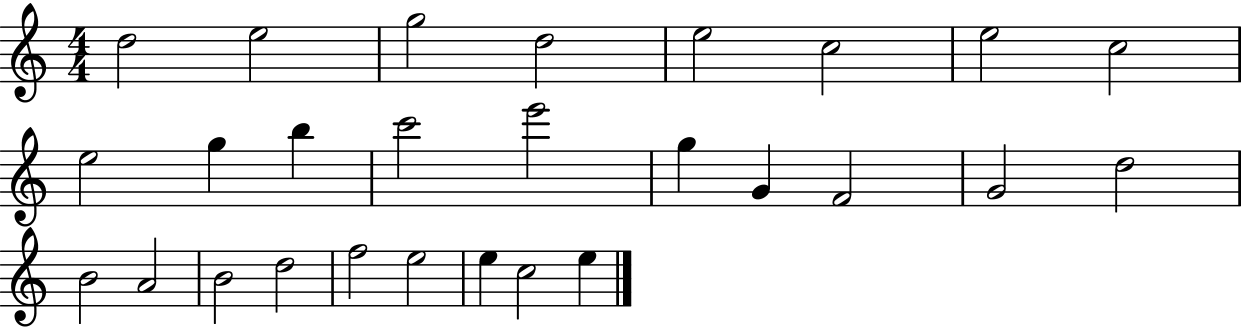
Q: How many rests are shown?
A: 0